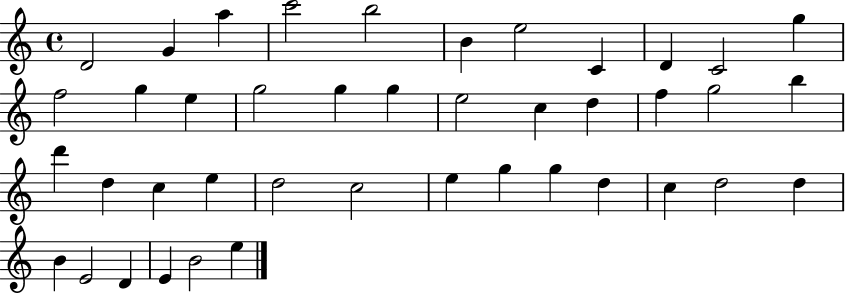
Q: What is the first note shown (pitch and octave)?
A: D4